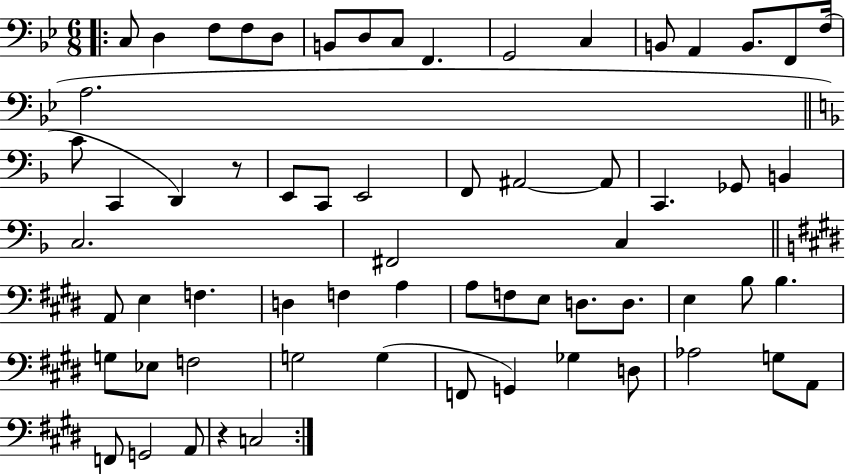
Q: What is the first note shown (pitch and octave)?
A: C3